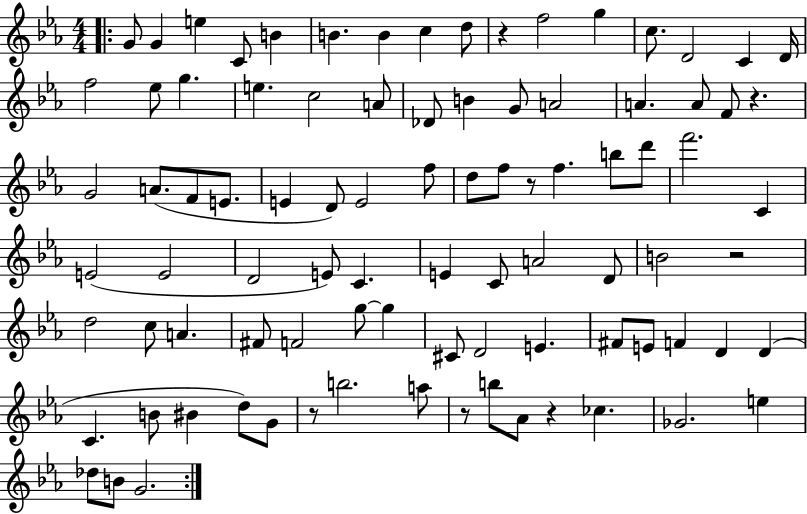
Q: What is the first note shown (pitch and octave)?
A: G4